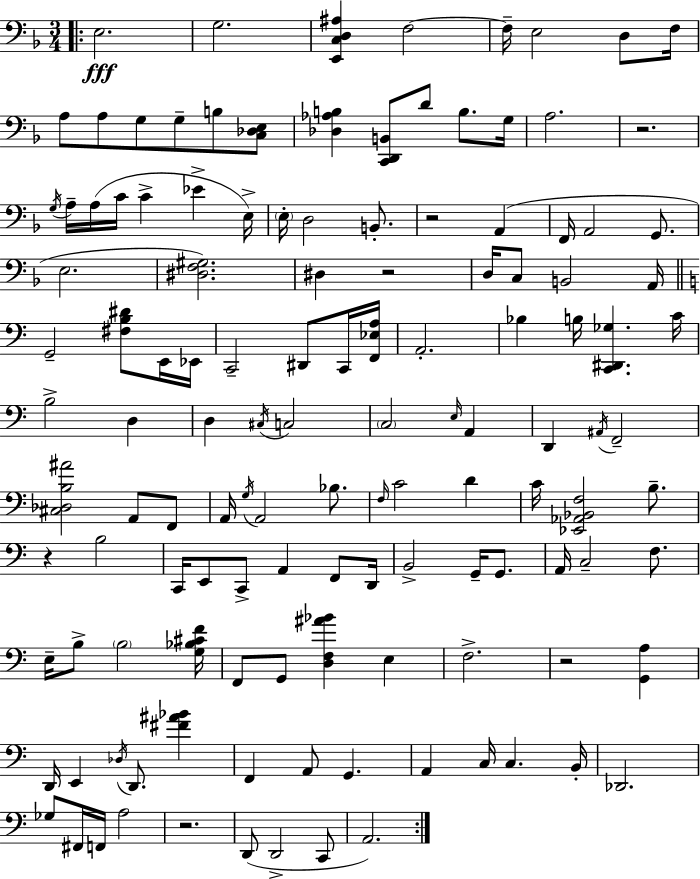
{
  \clef bass
  \numericTimeSignature
  \time 3/4
  \key f \major
  \repeat volta 2 { \bar ".|:" e2.\fff | g2. | <e, c d ais>4 f2~ | f16-- e2 d8 f16 | \break a8 a8 g8 g8-- b8 <c des e>8 | <des aes b>4 <c, d, b,>8 d'8 b8. g16 | a2. | r2. | \break \acciaccatura { g16 } a16-- a16( c'16 c'4-> ees'4-> e16->) | \parenthesize e16-. d2 b,8.-. | r2 a,4( | f,16 a,2 g,8. | \break e2. | <dis f gis>2.) | dis4 r2 | d16 c8 b,2 a,16 | \break \bar "||" \break \key c \major g,2-- <fis b dis'>8 e,16 ees,16 | c,2-- dis,8 c,16 <f, ees a>16 | a,2.-. | bes4 b16 <c, dis, ges>4. c'16 | \break b2-> d4 | d4 \acciaccatura { cis16 } c2 | \parenthesize c2 \grace { e16 } a,4 | d,4 \acciaccatura { ais,16 } f,2-- | \break <cis des b ais'>2 a,8 f,8 | a,16 \acciaccatura { g16 } a,2 bes8. | \grace { f16 } c'2 d'4 | c'16 <ees, aes, bes, f>2 b8.-- | \break r4 b2 | c,16 e,8 c,8-> a,4 f,8 d,16 | b,2-> g,16-- g,8. | a,16 c2-- f8. | \break e16-- b8-> \parenthesize b2 <g bes cis' f'>16 | f,8 g,8 <d f ais' bes'>4 e4 | f2.-> | r2 <g, a>4 | \break d,16 e,4 \acciaccatura { des16 } d,8. <fis' ais' bes'>4 | f,4 a,8 g,4. | a,4 c16 c4. b,16-. | des,2. | \break ges8 fis,16 f,16 a2 | r2. | d,8( d,2-> c,8 | a,2.) | \break }
}